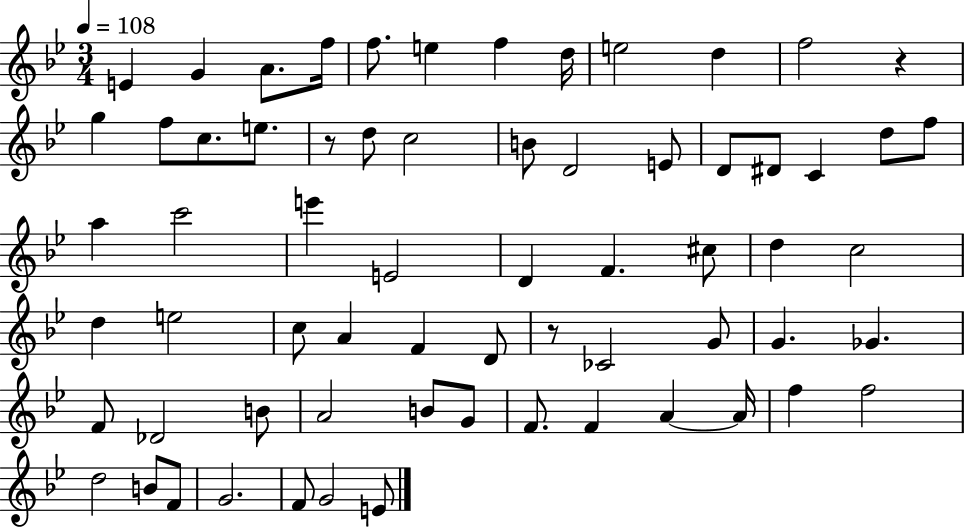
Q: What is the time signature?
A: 3/4